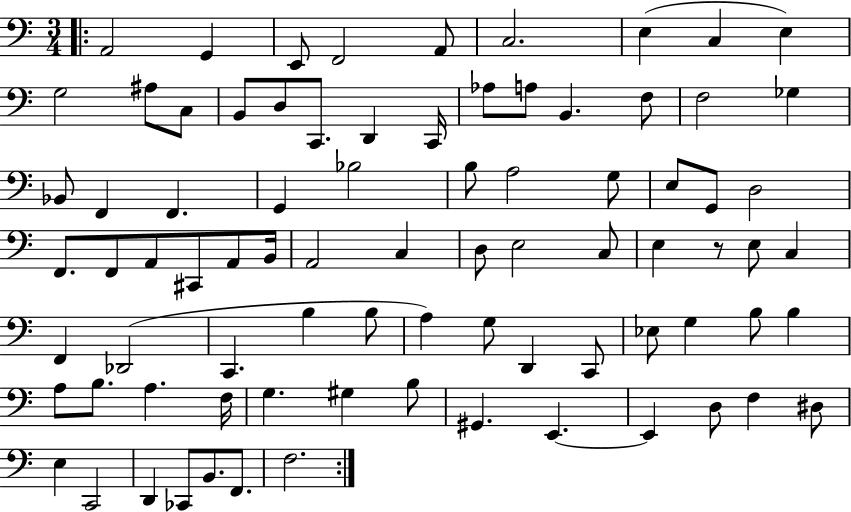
A2/h G2/q E2/e F2/h A2/e C3/h. E3/q C3/q E3/q G3/h A#3/e C3/e B2/e D3/e C2/e. D2/q C2/s Ab3/e A3/e B2/q. F3/e F3/h Gb3/q Bb2/e F2/q F2/q. G2/q Bb3/h B3/e A3/h G3/e E3/e G2/e D3/h F2/e. F2/e A2/e C#2/e A2/e B2/s A2/h C3/q D3/e E3/h C3/e E3/q R/e E3/e C3/q F2/q Db2/h C2/q. B3/q B3/e A3/q G3/e D2/q C2/e Eb3/e G3/q B3/e B3/q A3/e B3/e. A3/q. F3/s G3/q. G#3/q B3/e G#2/q. E2/q. E2/q D3/e F3/q D#3/e E3/q C2/h D2/q Cb2/e B2/e. F2/e. F3/h.